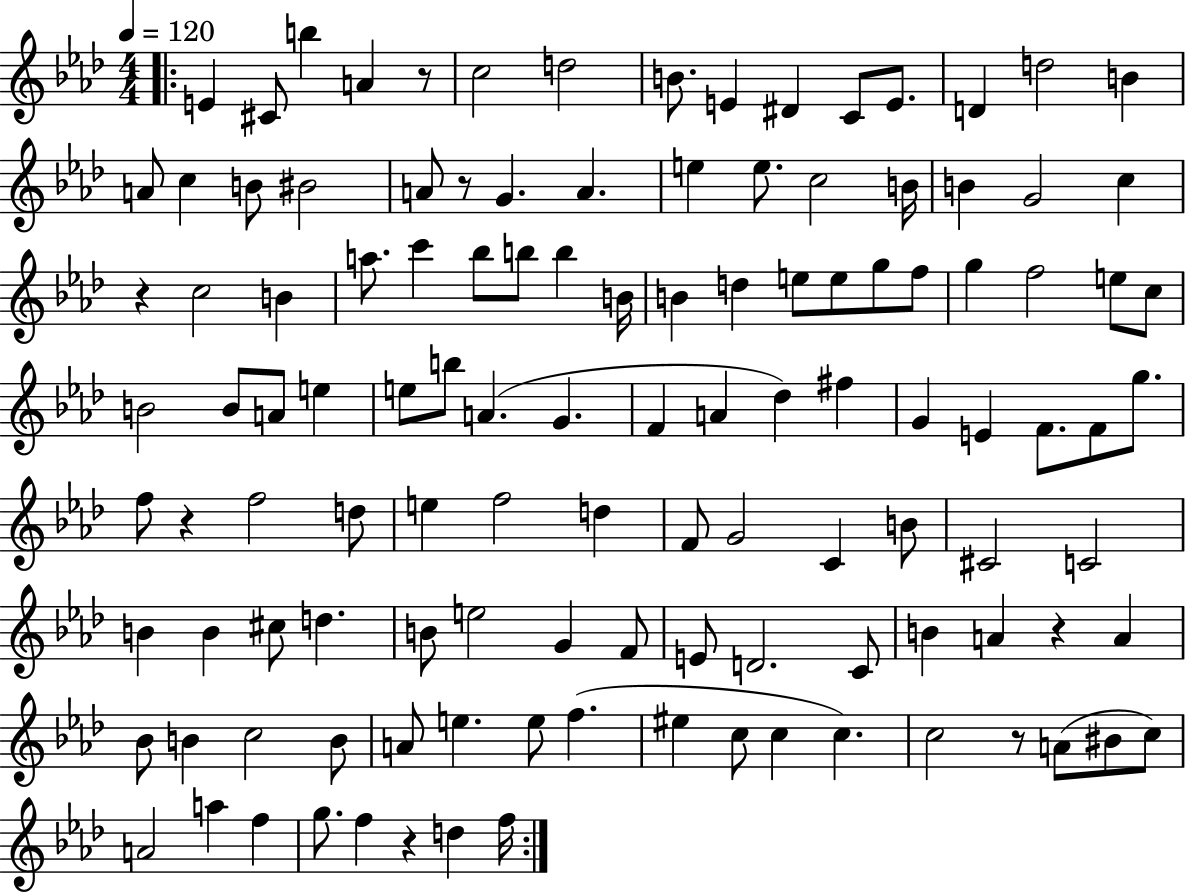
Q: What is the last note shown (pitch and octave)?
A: F5